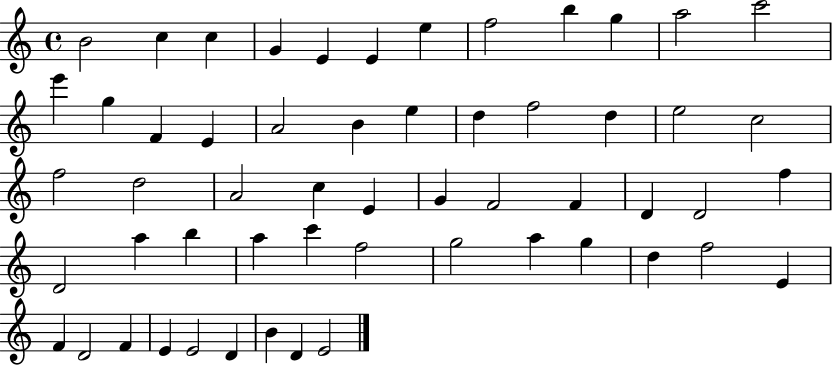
B4/h C5/q C5/q G4/q E4/q E4/q E5/q F5/h B5/q G5/q A5/h C6/h E6/q G5/q F4/q E4/q A4/h B4/q E5/q D5/q F5/h D5/q E5/h C5/h F5/h D5/h A4/h C5/q E4/q G4/q F4/h F4/q D4/q D4/h F5/q D4/h A5/q B5/q A5/q C6/q F5/h G5/h A5/q G5/q D5/q F5/h E4/q F4/q D4/h F4/q E4/q E4/h D4/q B4/q D4/q E4/h